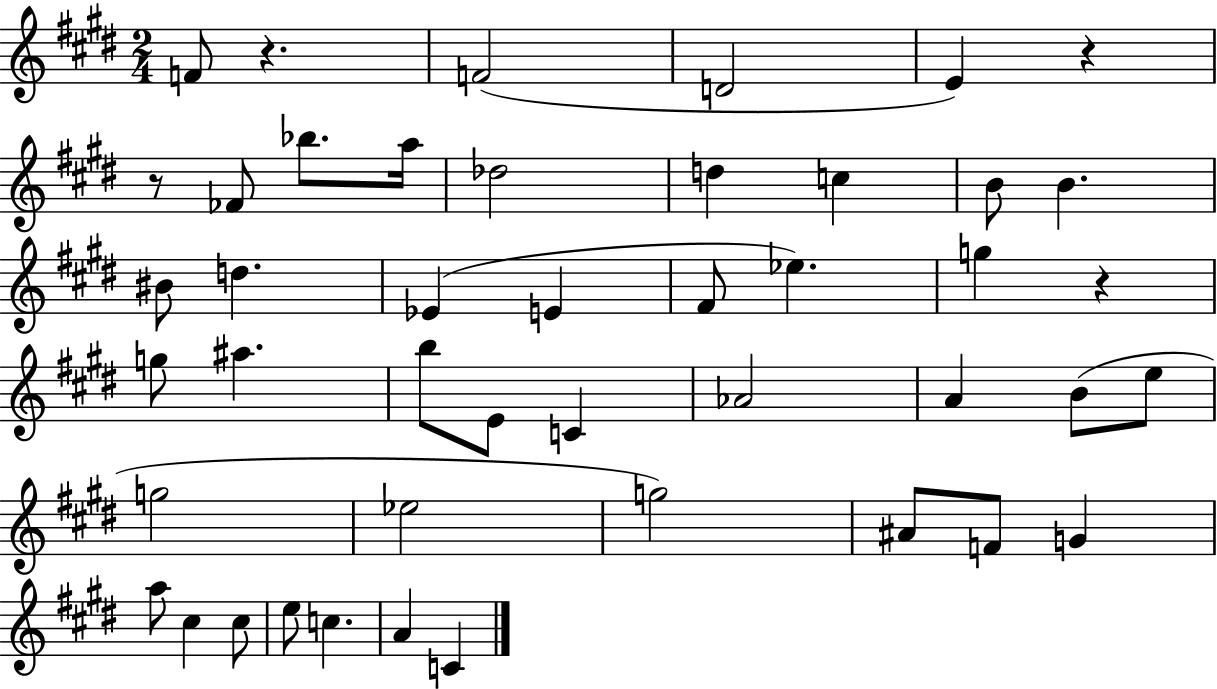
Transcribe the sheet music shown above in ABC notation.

X:1
T:
M:2/4
L:1/8
K:E
=F z3 | (=F4 | =D4 | E2) z2 |
z _F _b3/2 a/2 | _d4 | =d2 =c2 | B B3 |
^B =d3 | (_E2 =E2 | F _e3) | =g2 z2 |
=g ^a3 | b E =C2 | _A4 | A2 (B e |
=g4 | _e4 | =g4) | ^A =F =G2 |
a c2 c | e =c3 | A2 =C2 |]